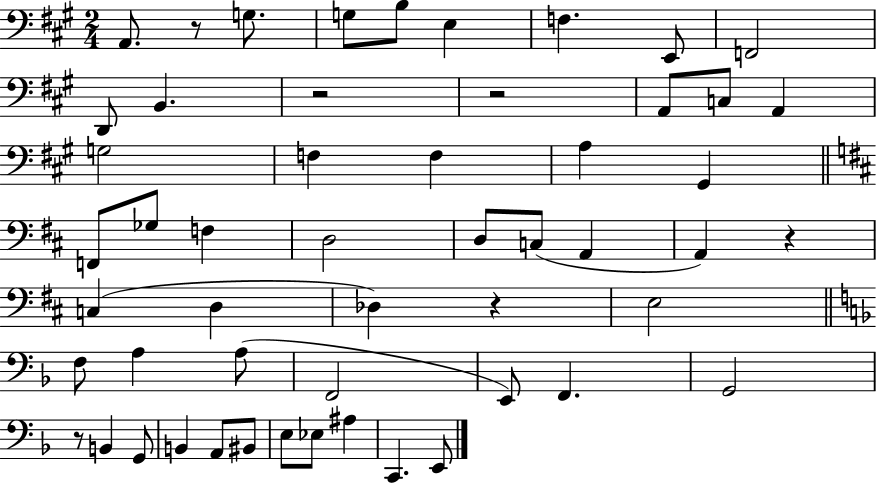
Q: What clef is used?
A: bass